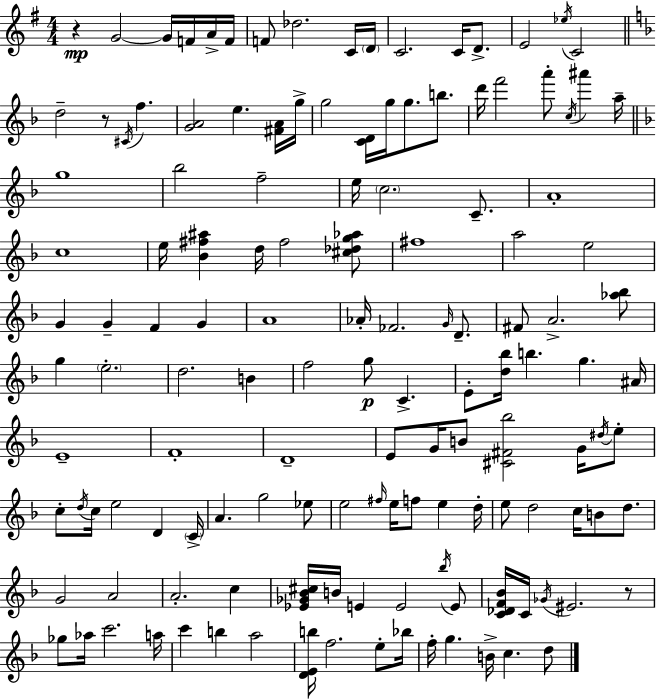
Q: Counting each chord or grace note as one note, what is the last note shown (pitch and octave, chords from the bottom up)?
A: D5